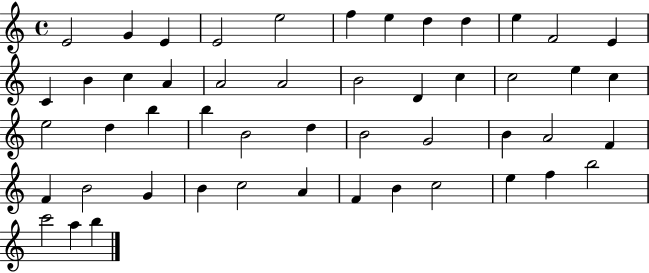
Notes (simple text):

E4/h G4/q E4/q E4/h E5/h F5/q E5/q D5/q D5/q E5/q F4/h E4/q C4/q B4/q C5/q A4/q A4/h A4/h B4/h D4/q C5/q C5/h E5/q C5/q E5/h D5/q B5/q B5/q B4/h D5/q B4/h G4/h B4/q A4/h F4/q F4/q B4/h G4/q B4/q C5/h A4/q F4/q B4/q C5/h E5/q F5/q B5/h C6/h A5/q B5/q